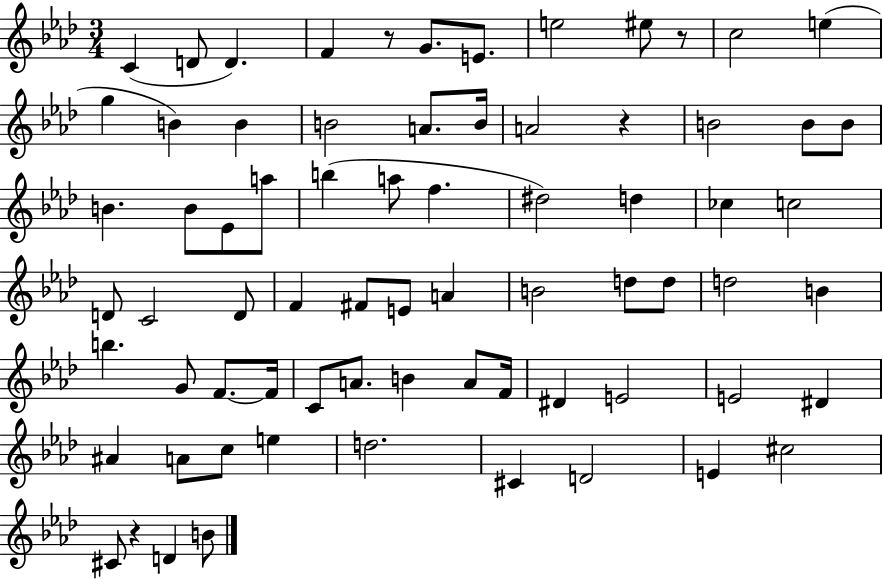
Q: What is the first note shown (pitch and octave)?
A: C4